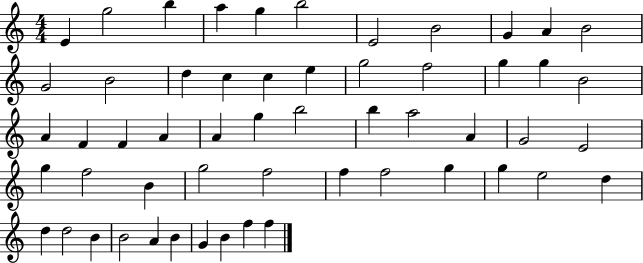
X:1
T:
M:4/4
L:1/8
K:C
E2 g4 b2 | a2 g2 b4 | E4 B4 | G2 A2 B4 |
G4 B4 | d2 c2 c2 e2 | g4 f4 | g2 g2 B4 |
A2 F2 F2 A2 | A2 g2 b4 | b2 a4 A2 | G4 E4 |
g2 f4 B2 | g4 f4 | f2 f4 g2 | g2 e4 d2 |
d2 d4 B2 | B4 A2 B2 | G2 B2 f2 f2 |]